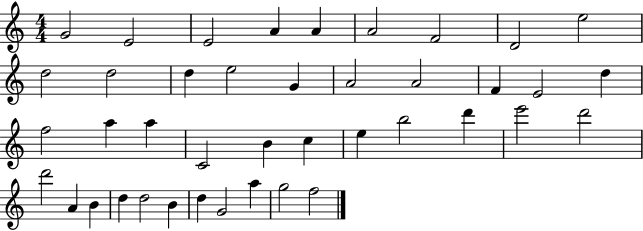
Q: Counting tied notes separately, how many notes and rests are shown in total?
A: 41